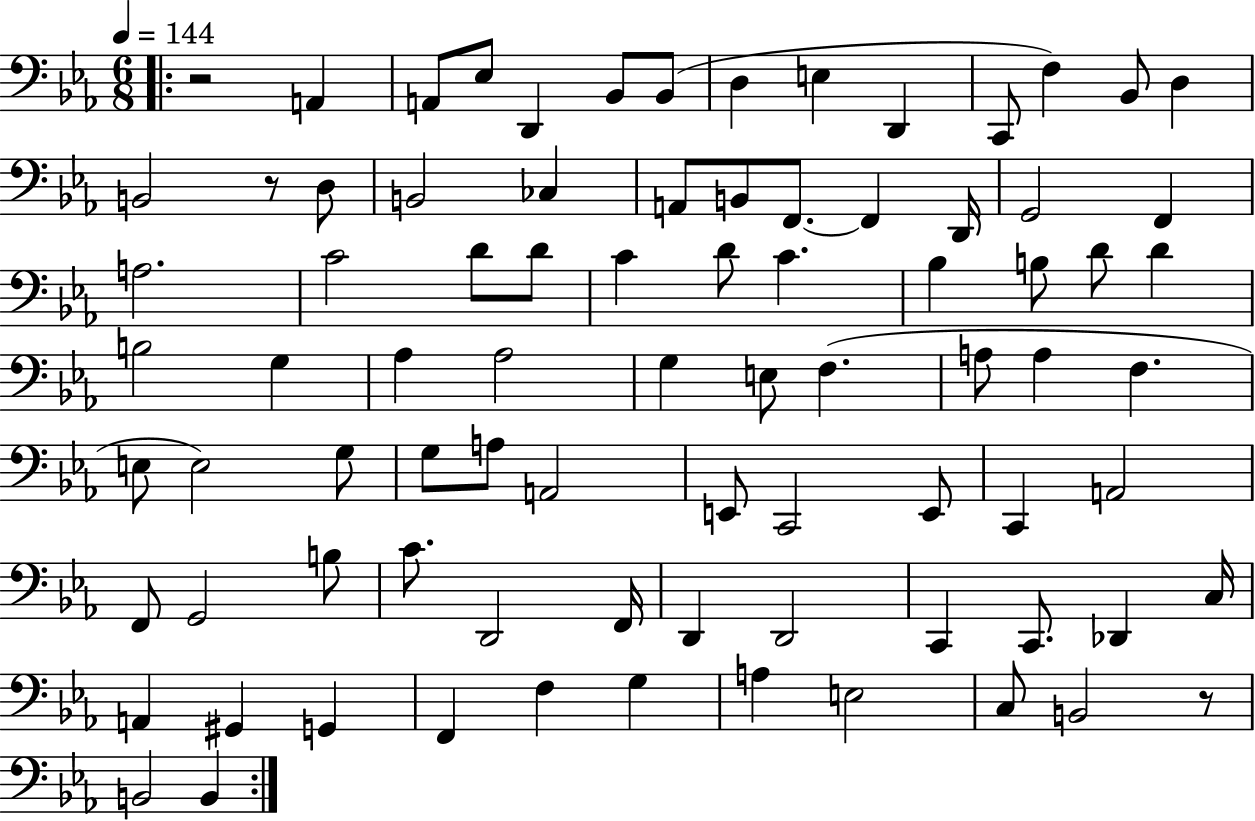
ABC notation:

X:1
T:
M:6/8
L:1/8
Q:1/4=144
K:Eb clef=bass
|: z4 =A,,2 | =A,, E, D,,2 B,, (B,, | D,2 =E,2 D,,2 | C,, F,2) B,, D,2 |
=B,,4 z D, | =B,,4 _C,2 | =A,, =B,, F,,3/2- F,,2 D,,/2 | G,,4 F,,2 |
=A,6 | C4 D D | C2 D C3 | B,2 =B, D D2 |
=B,4 G,2 | A,2 A,4 | G,2 =E, (F,3 | =A, =A,2 F,3 |
=E, =E,4) G, | G, =A, =A,,4 | =E,, C,,4 =E,, | C,,2 =A,,4 |
F,, G,,4 =B, | C3/2 D,,4 F,,/2 | D,,2 D,,4 | C,,2 C,,3/2 _D,,2 C,/2 |
=A,,2 ^G,,2 =G,,2 | F,,2 F,2 G,2 | =A,2 =E,4 | C, =B,,4 z |
=B,,4 =B,,2 :|